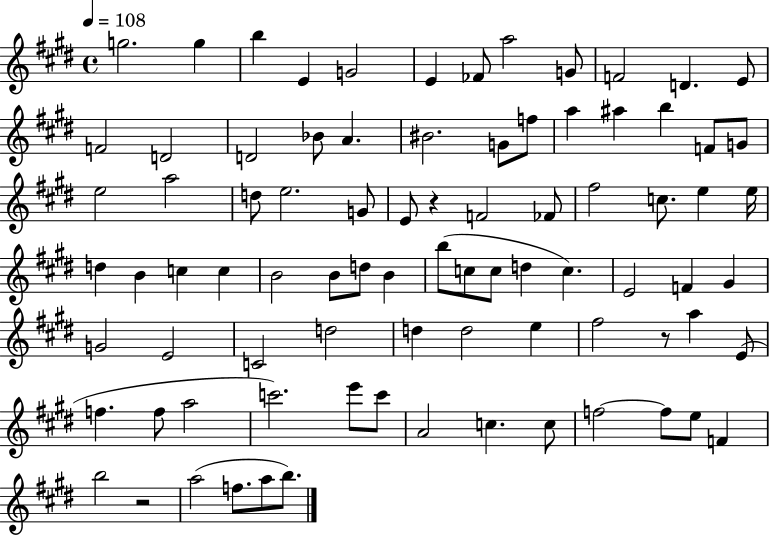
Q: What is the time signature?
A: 4/4